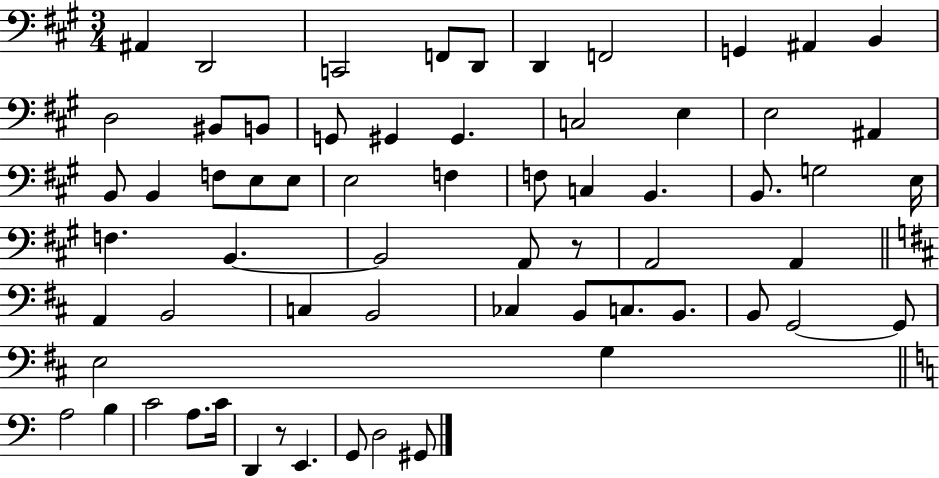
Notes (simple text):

A#2/q D2/h C2/h F2/e D2/e D2/q F2/h G2/q A#2/q B2/q D3/h B#2/e B2/e G2/e G#2/q G#2/q. C3/h E3/q E3/h A#2/q B2/e B2/q F3/e E3/e E3/e E3/h F3/q F3/e C3/q B2/q. B2/e. G3/h E3/s F3/q. B2/q. B2/h A2/e R/e A2/h A2/q A2/q B2/h C3/q B2/h Cb3/q B2/e C3/e. B2/e. B2/e G2/h G2/e E3/h G3/q A3/h B3/q C4/h A3/e. C4/s D2/q R/e E2/q. G2/e D3/h G#2/e